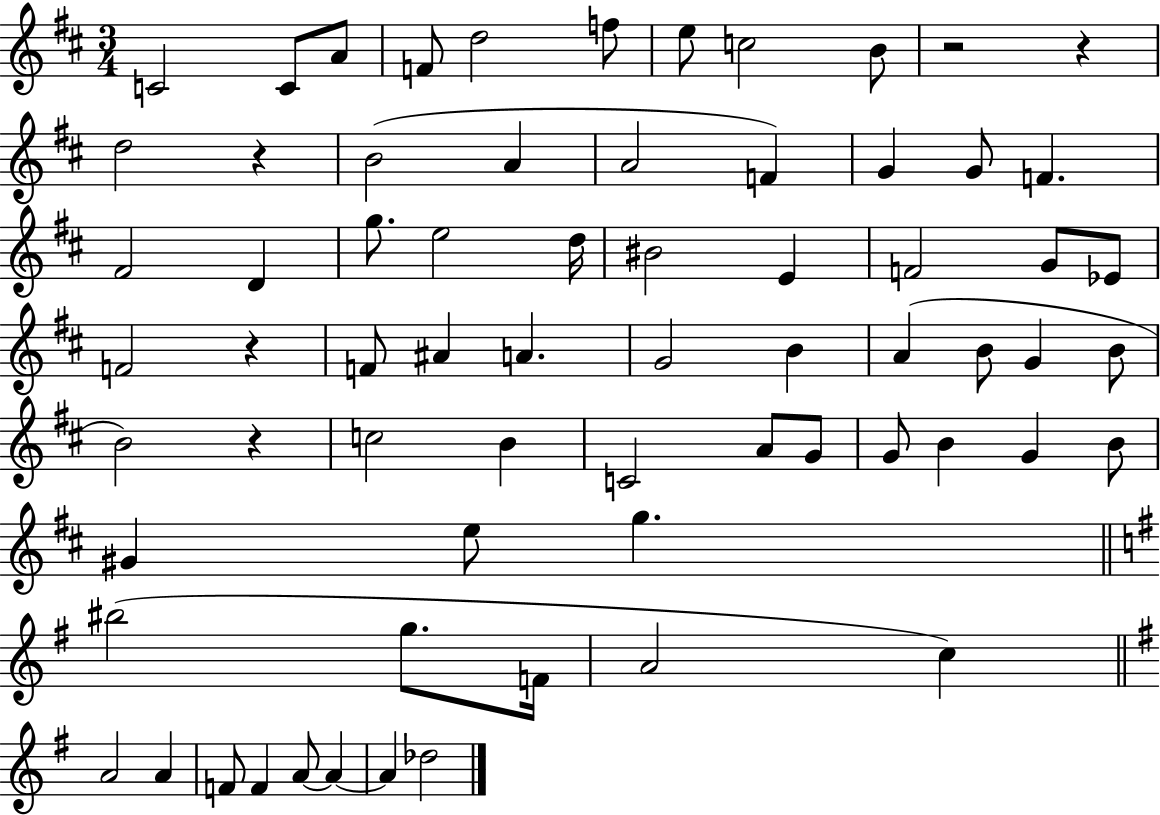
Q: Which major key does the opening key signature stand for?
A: D major